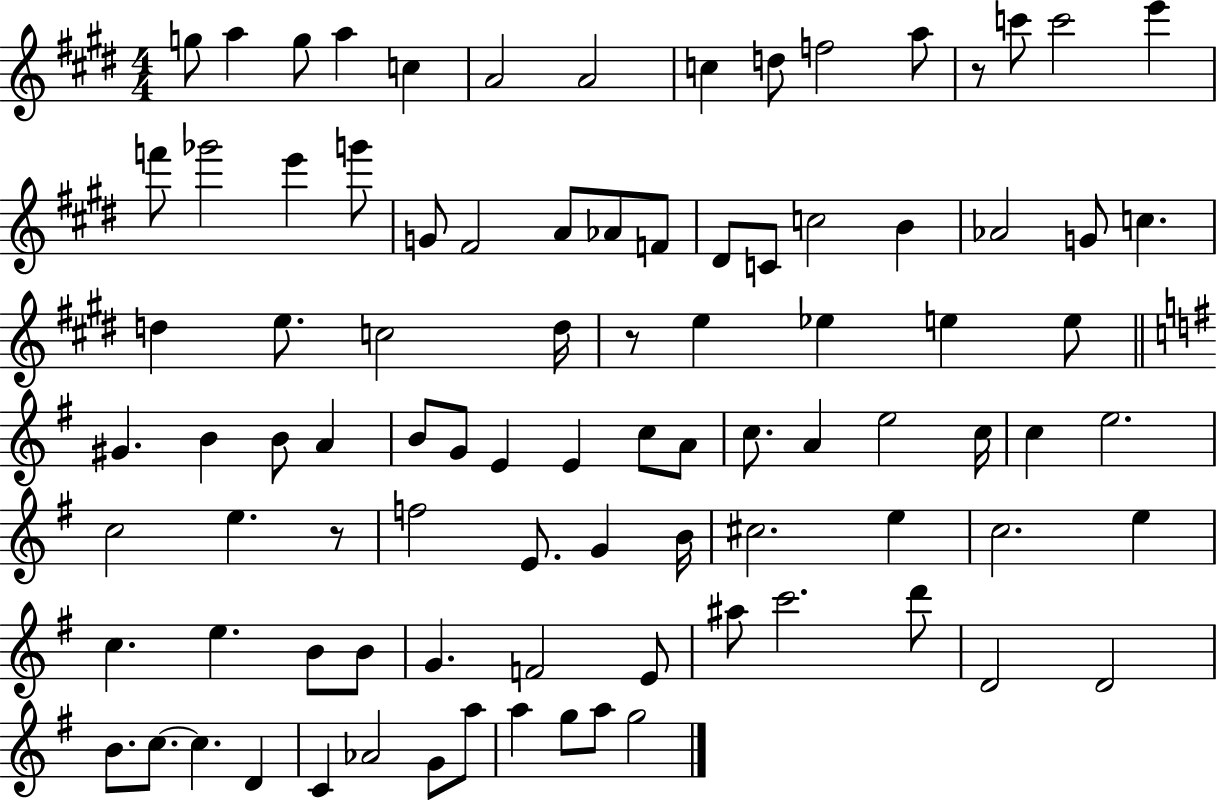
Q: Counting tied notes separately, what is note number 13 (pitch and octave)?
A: C6